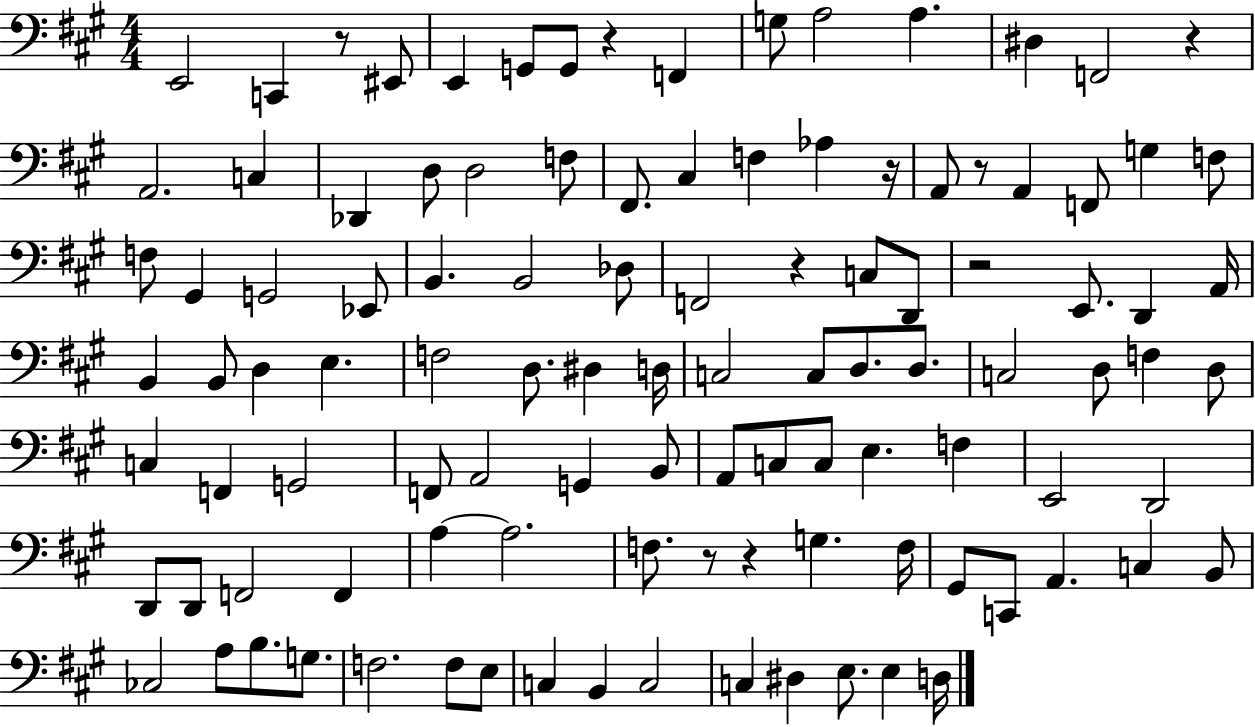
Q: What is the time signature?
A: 4/4